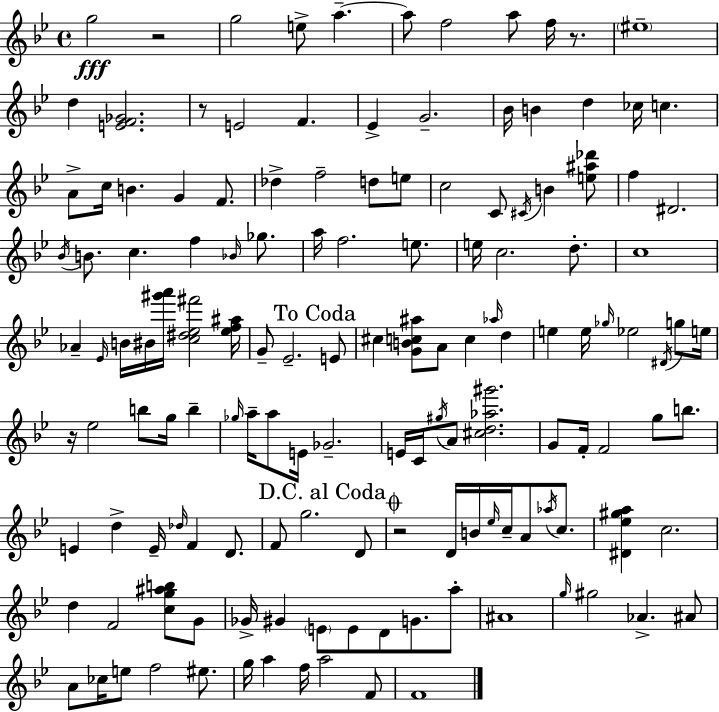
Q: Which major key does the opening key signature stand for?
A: Bb major